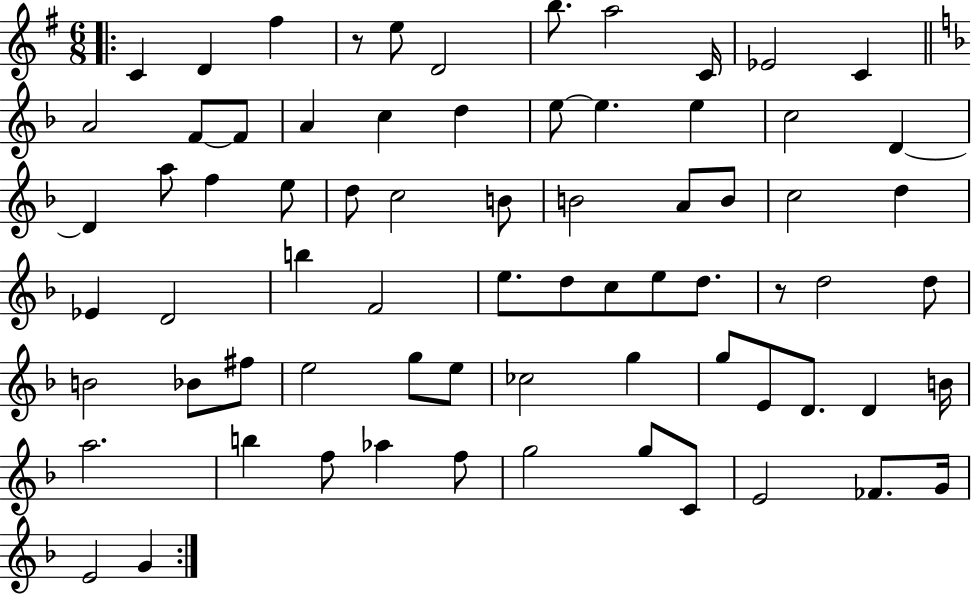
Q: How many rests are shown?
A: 2